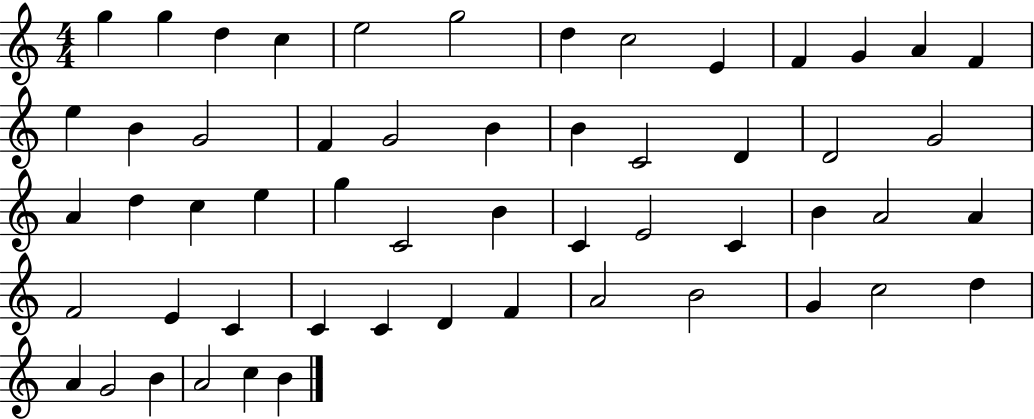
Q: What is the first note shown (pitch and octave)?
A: G5